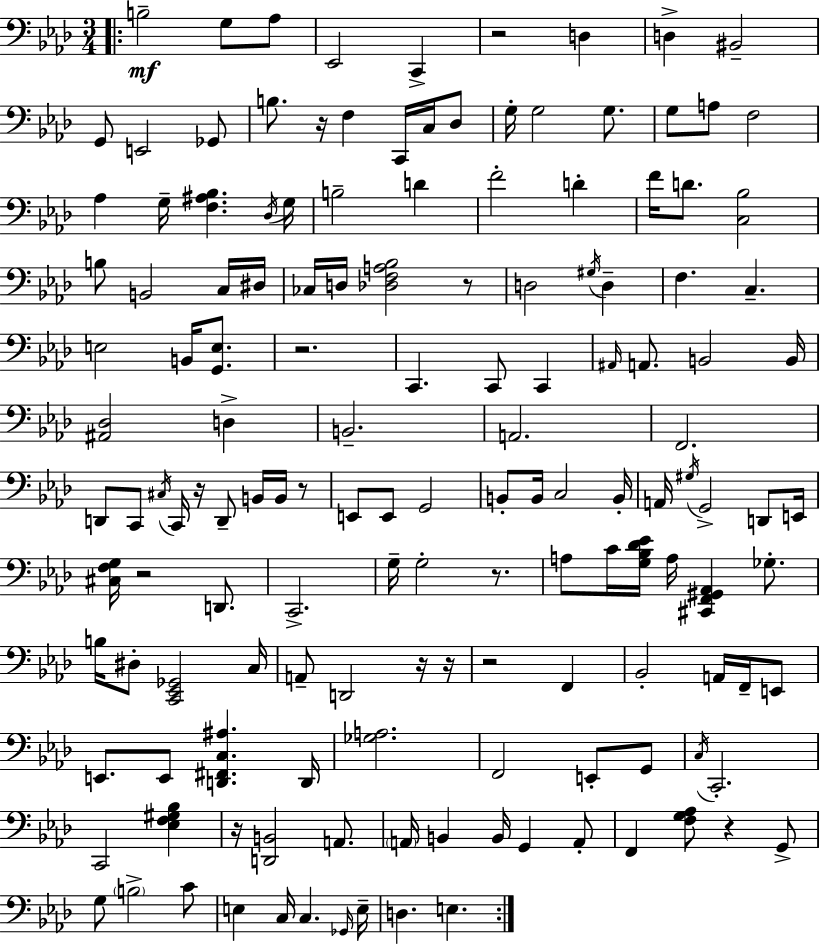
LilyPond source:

{
  \clef bass
  \numericTimeSignature
  \time 3/4
  \key aes \major
  \repeat volta 2 { \bar ".|:" b2--\mf g8 aes8 | ees,2 c,4-> | r2 d4 | d4-> bis,2-- | \break g,8 e,2 ges,8 | b8. r16 f4 c,16 c16 des8 | g16-. g2 g8. | g8 a8 f2 | \break aes4 g16-- <f ais bes>4. \acciaccatura { des16 } g16 | b2-- d'4 | f'2-. d'4-. | f'16 d'8. <c bes>2 | \break b8 b,2 c16 dis16 | ces16 d16 <des f a bes>2 r8 | d2 \acciaccatura { gis16 } d4-- | f4. c4.-- | \break e2 b,16 <g, e>8. | r2. | c,4. c,8 c,4 | \grace { ais,16 } a,8. b,2 b,16 | \break <ais, des>2 d4-> | b,2.-- | a,2. | f,2. | \break d,8 c,8 \acciaccatura { cis16 } c,16 r16 d,8-- b,16 b,16 r8 | e,8 e,8 g,2 | b,8-. b,16 c2 b,16-. | a,16 \acciaccatura { gis16 } g,2-> d,8 e,16 | \break <cis f g>16 r2 d,8. | c,2.-> | g16-- g2-. r8. | a8 c'16 <g bes des' ees'>16 a16 <cis, f, gis, aes,>4 ges8.-. | \break b16 dis8-. <c, ees, ges,>2 c16 | a,8-- d,2 r16 r16 | r2 f,4 | bes,2-. a,16 f,16-- e,8 | \break e,8. e,8 <d, fis, c ais>4. d,16 | <ges a>2. | f,2 e,8-. g,8 | \acciaccatura { c16 } c,2.-. | \break c,2 <ees f gis bes>4 | r16 <d, b,>2 a,8. | \parenthesize a,16 b,4 b,16 g,4 a,8-. | f,4 <f g aes>8 r4 g,8-> | \break g8 \parenthesize b2-> c'8 | e4 c16 c4. \grace { ges,16 } e16-- | d4. e4. | }
}